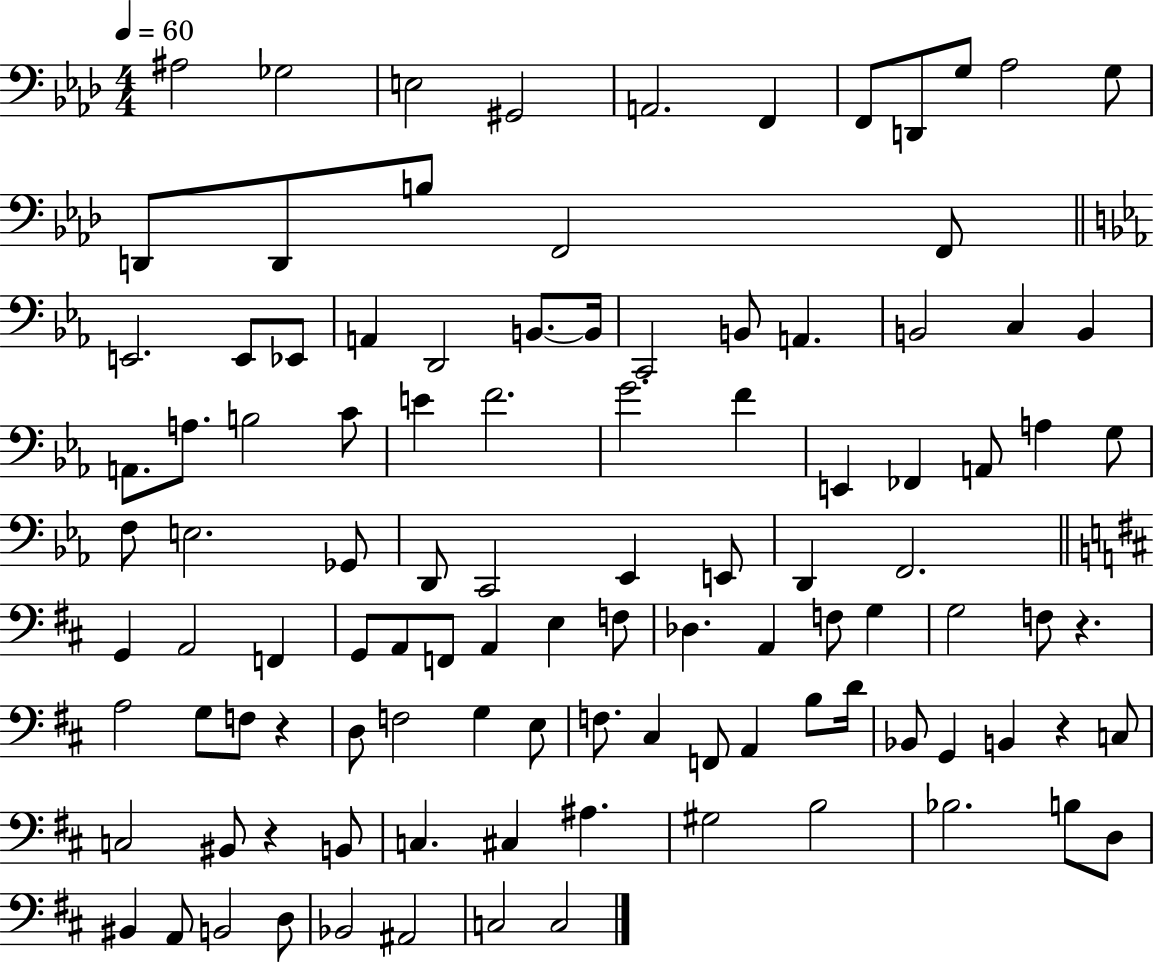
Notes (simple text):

A#3/h Gb3/h E3/h G#2/h A2/h. F2/q F2/e D2/e G3/e Ab3/h G3/e D2/e D2/e B3/e F2/h F2/e E2/h. E2/e Eb2/e A2/q D2/h B2/e. B2/s C2/h B2/e A2/q. B2/h C3/q B2/q A2/e. A3/e. B3/h C4/e E4/q F4/h. G4/h. F4/q E2/q Fb2/q A2/e A3/q G3/e F3/e E3/h. Gb2/e D2/e C2/h Eb2/q E2/e D2/q F2/h. G2/q A2/h F2/q G2/e A2/e F2/e A2/q E3/q F3/e Db3/q. A2/q F3/e G3/q G3/h F3/e R/q. A3/h G3/e F3/e R/q D3/e F3/h G3/q E3/e F3/e. C#3/q F2/e A2/q B3/e D4/s Bb2/e G2/q B2/q R/q C3/e C3/h B#2/e R/q B2/e C3/q. C#3/q A#3/q. G#3/h B3/h Bb3/h. B3/e D3/e B#2/q A2/e B2/h D3/e Bb2/h A#2/h C3/h C3/h